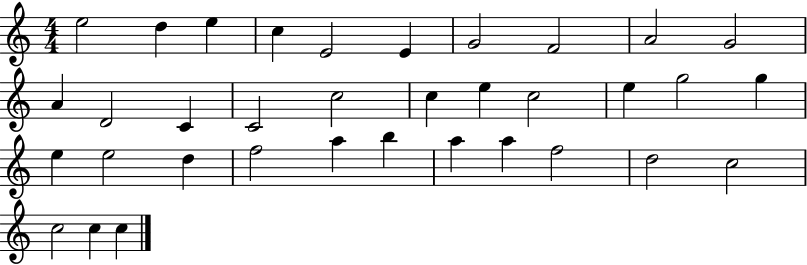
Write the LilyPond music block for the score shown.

{
  \clef treble
  \numericTimeSignature
  \time 4/4
  \key c \major
  e''2 d''4 e''4 | c''4 e'2 e'4 | g'2 f'2 | a'2 g'2 | \break a'4 d'2 c'4 | c'2 c''2 | c''4 e''4 c''2 | e''4 g''2 g''4 | \break e''4 e''2 d''4 | f''2 a''4 b''4 | a''4 a''4 f''2 | d''2 c''2 | \break c''2 c''4 c''4 | \bar "|."
}